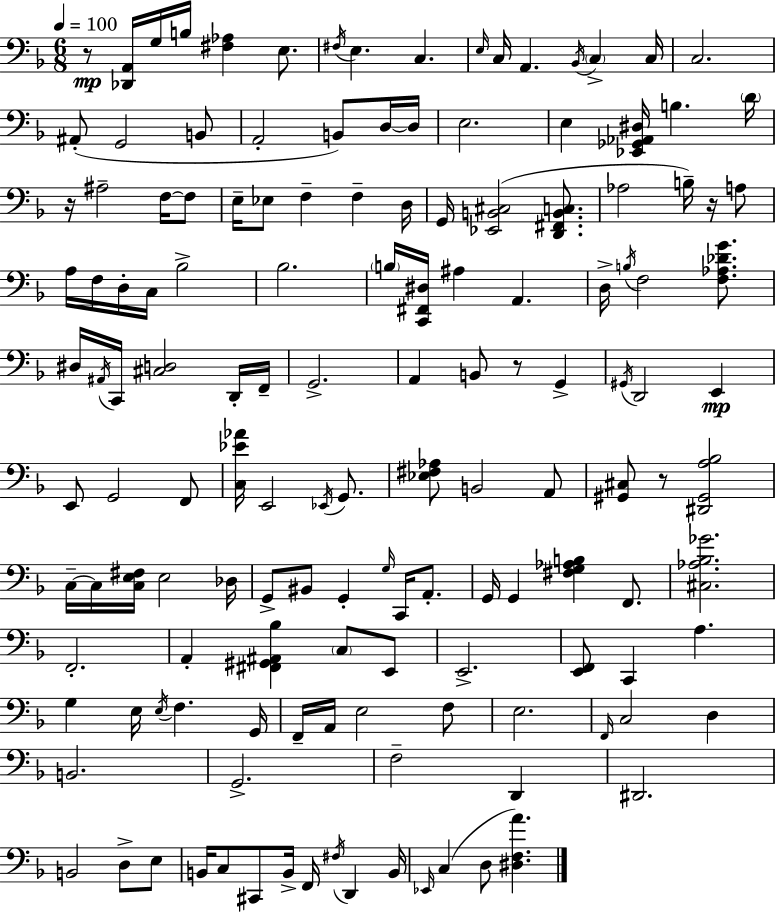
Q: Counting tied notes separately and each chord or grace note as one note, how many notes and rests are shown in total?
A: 143